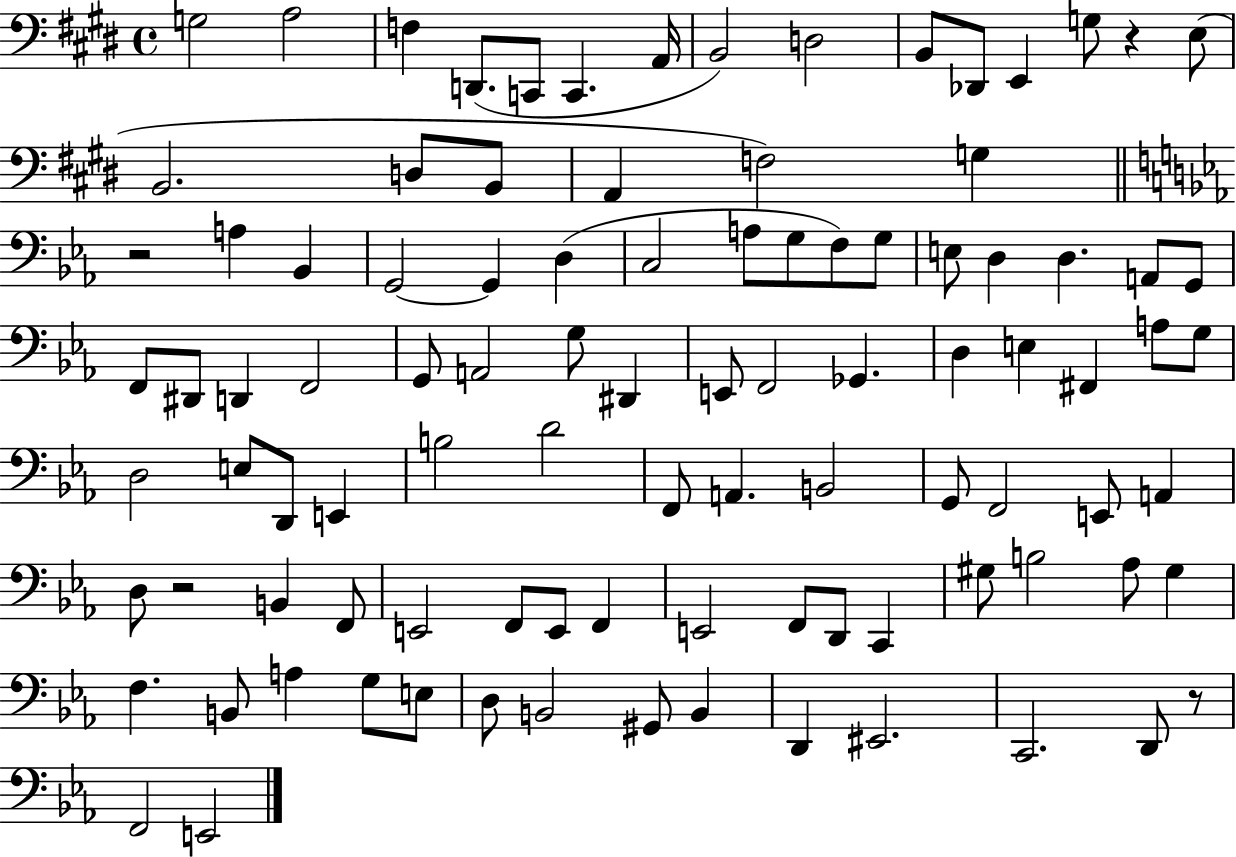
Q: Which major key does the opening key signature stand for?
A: E major